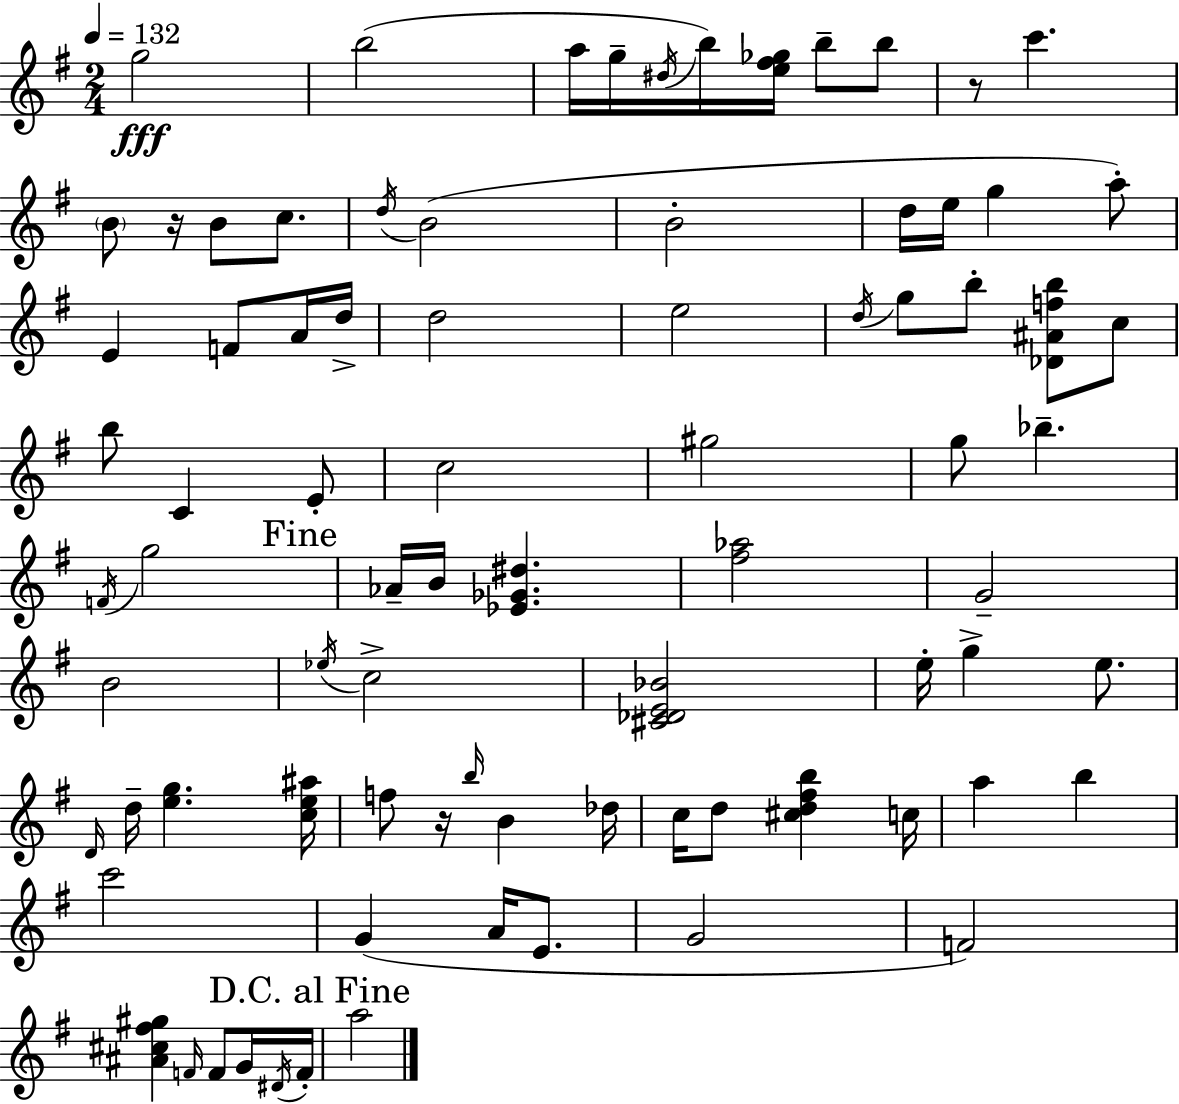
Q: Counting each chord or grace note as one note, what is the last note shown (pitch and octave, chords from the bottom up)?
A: A5